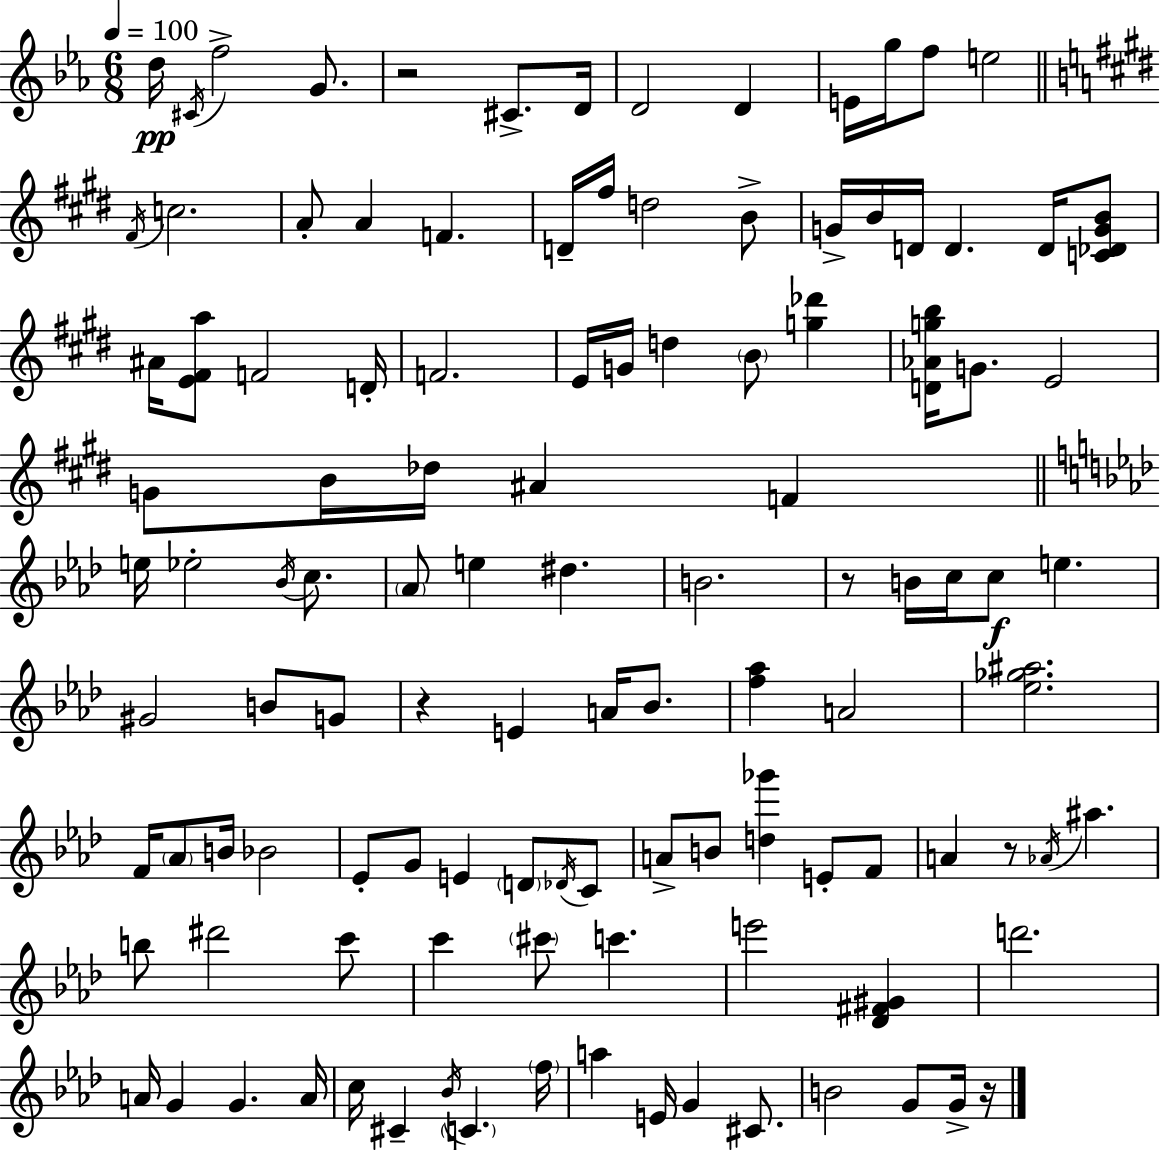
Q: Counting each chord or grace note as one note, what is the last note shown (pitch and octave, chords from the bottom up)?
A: G4